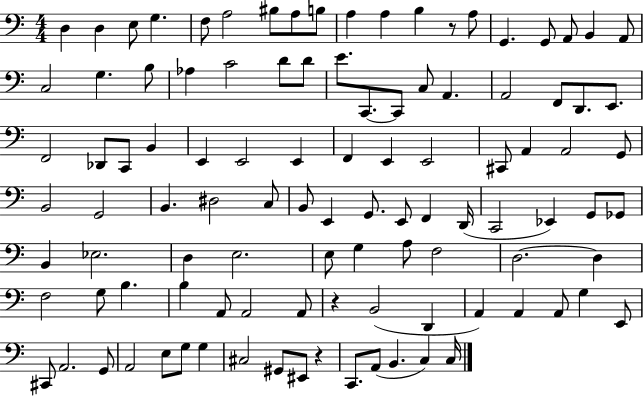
{
  \clef bass
  \numericTimeSignature
  \time 4/4
  \key c \major
  d4 d4 e8 g4. | f8 a2 bis8 a8 b8 | a4 a4 b4 r8 a8 | g,4. g,8 a,8 b,4 a,8 | \break c2 g4. b8 | aes4 c'2 d'8 d'8 | e'8. c,8.~ c,8 c8 a,4. | a,2 f,8 d,8. e,8. | \break f,2 des,8 c,8 b,4 | e,4 e,2 e,4 | f,4 e,4 e,2 | cis,8 a,4 a,2 g,8 | \break b,2 g,2 | b,4. dis2 c8 | b,8 e,4 g,8. e,8 f,4 d,16( | c,2 ees,4) g,8 ges,8 | \break b,4 ees2. | d4 e2. | e8 g4 a8 f2 | d2.~ d4 | \break f2 g8 b4. | b4 a,8 a,2 a,8 | r4 b,2( d,4 | a,4) a,4 a,8 g4 e,8 | \break cis,8 a,2. g,8 | a,2 e8 g8 g4 | cis2 gis,8 eis,8 r4 | c,8. a,8( b,4. c4) c16 | \break \bar "|."
}